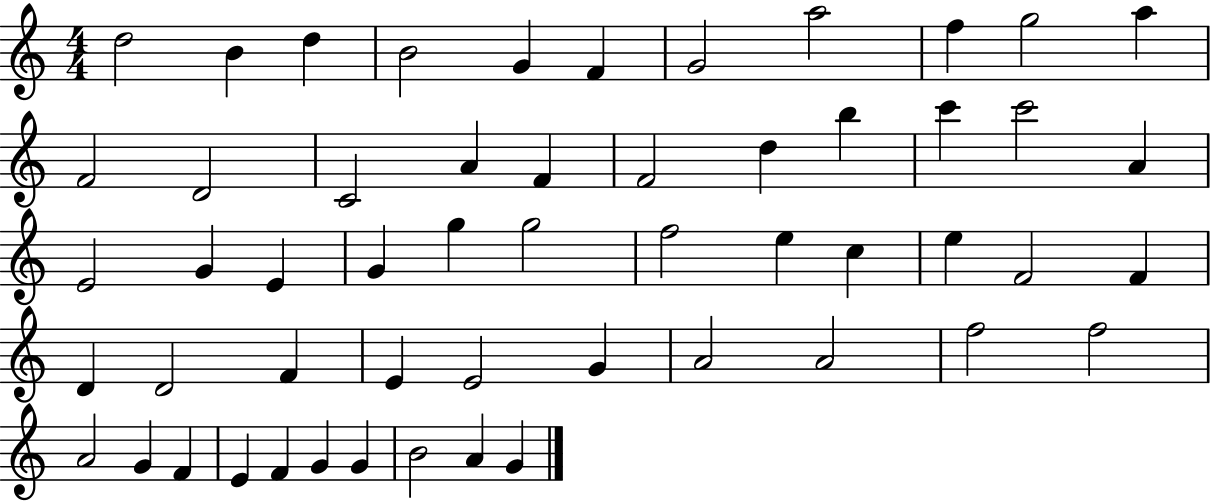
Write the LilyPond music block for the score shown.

{
  \clef treble
  \numericTimeSignature
  \time 4/4
  \key c \major
  d''2 b'4 d''4 | b'2 g'4 f'4 | g'2 a''2 | f''4 g''2 a''4 | \break f'2 d'2 | c'2 a'4 f'4 | f'2 d''4 b''4 | c'''4 c'''2 a'4 | \break e'2 g'4 e'4 | g'4 g''4 g''2 | f''2 e''4 c''4 | e''4 f'2 f'4 | \break d'4 d'2 f'4 | e'4 e'2 g'4 | a'2 a'2 | f''2 f''2 | \break a'2 g'4 f'4 | e'4 f'4 g'4 g'4 | b'2 a'4 g'4 | \bar "|."
}